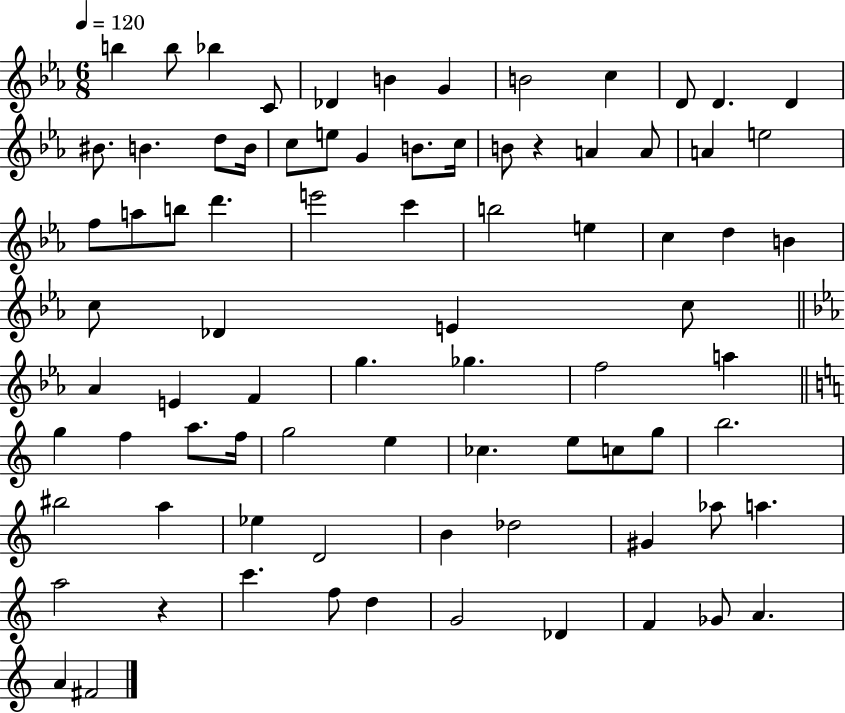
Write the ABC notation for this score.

X:1
T:
M:6/8
L:1/8
Q:1/4=120
K:Eb
=b2 =b _b2 C | _D2 =B2 G2 | =B4 c2 | D D3 D2 |
^B3/2 =B3 d =B/2 | c =e G2 =B3/2 c/2 | =B z2 =A2 =A | =A2 =e4 |
f =a =b d'3 | =e'4 c'2 | =b4 =e2 | c2 d2 =B2 |
c _D2 =E2 c ||
K:Eb
A2 =E2 F2 | g3 _g3 | f4 =a2 ||
K:Am
g2 f2 a3/2 f/2 | g4 e2 | _c3 e =c g | b6 |
^b4 a2 | _e2 D4 | B2 _d4 | ^G2 _a =a3 |
a4 z2 | c'3 f d2 | G4 _D2 | F2 _G A3 |
A2 ^F4 |]